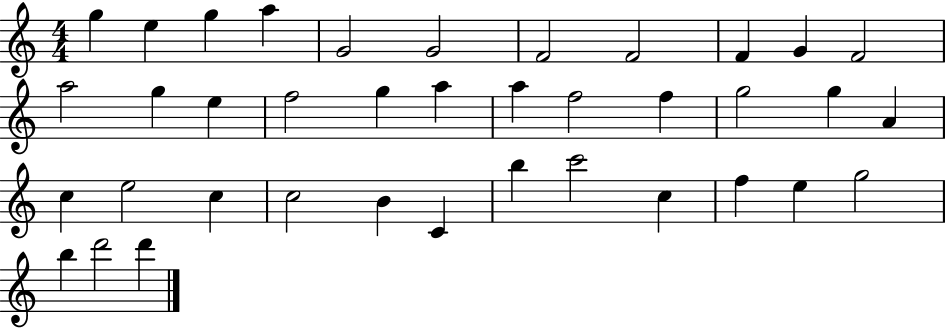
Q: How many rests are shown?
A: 0